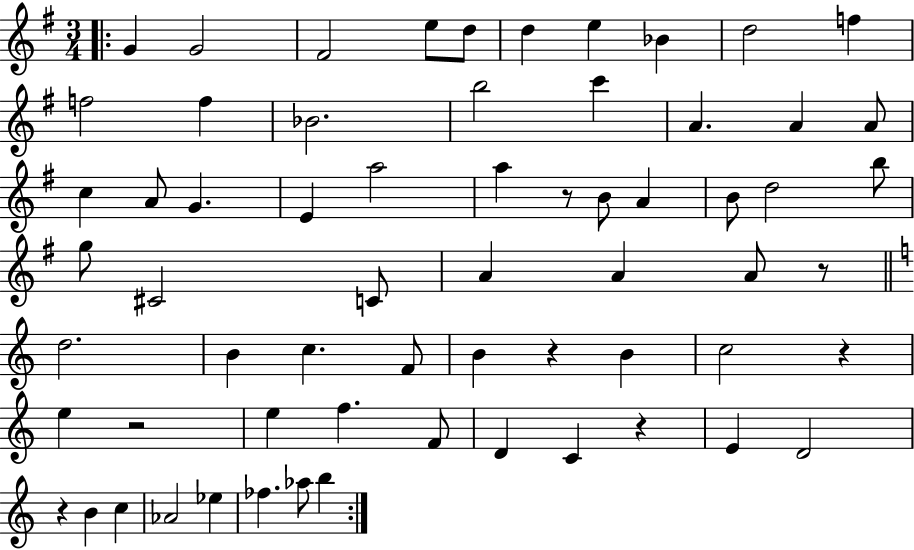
{
  \clef treble
  \numericTimeSignature
  \time 3/4
  \key g \major
  \repeat volta 2 { \bar ".|:" g'4 g'2 | fis'2 e''8 d''8 | d''4 e''4 bes'4 | d''2 f''4 | \break f''2 f''4 | bes'2. | b''2 c'''4 | a'4. a'4 a'8 | \break c''4 a'8 g'4. | e'4 a''2 | a''4 r8 b'8 a'4 | b'8 d''2 b''8 | \break g''8 cis'2 c'8 | a'4 a'4 a'8 r8 | \bar "||" \break \key c \major d''2. | b'4 c''4. f'8 | b'4 r4 b'4 | c''2 r4 | \break e''4 r2 | e''4 f''4. f'8 | d'4 c'4 r4 | e'4 d'2 | \break r4 b'4 c''4 | aes'2 ees''4 | fes''4. aes''8 b''4 | }
}